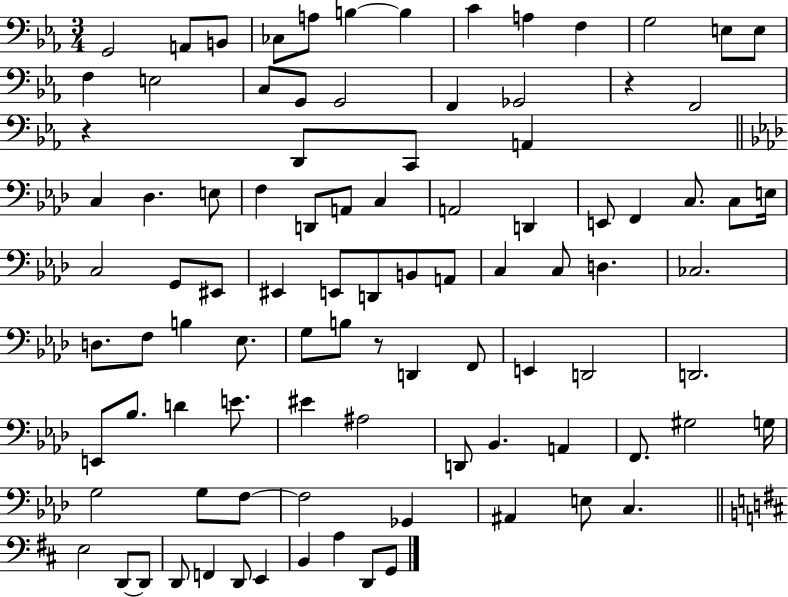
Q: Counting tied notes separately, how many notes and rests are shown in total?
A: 95